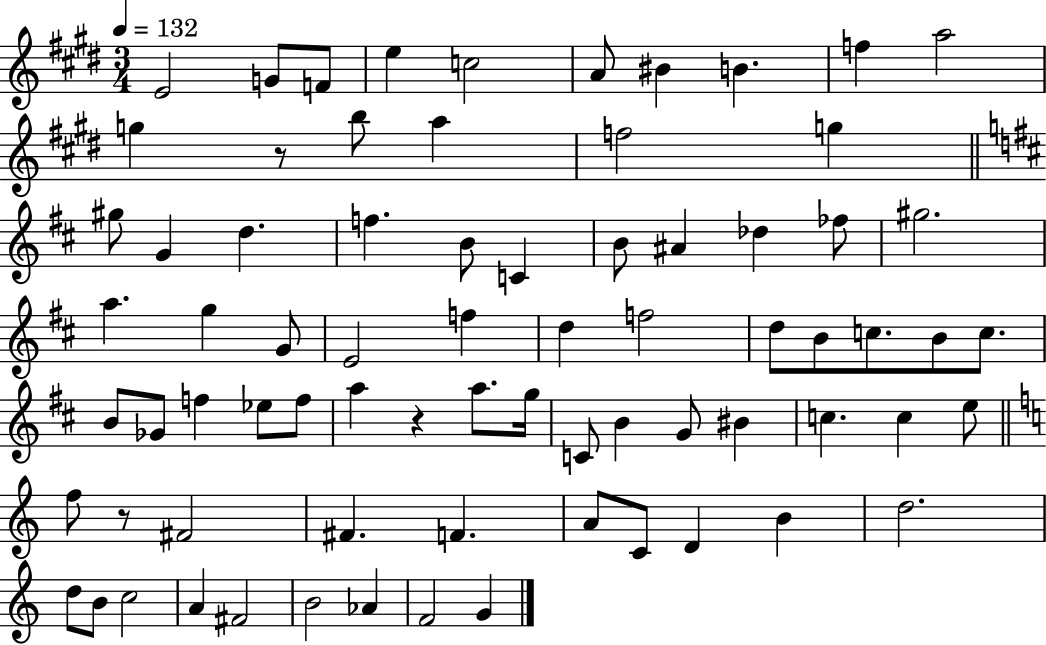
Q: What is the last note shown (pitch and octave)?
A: G4